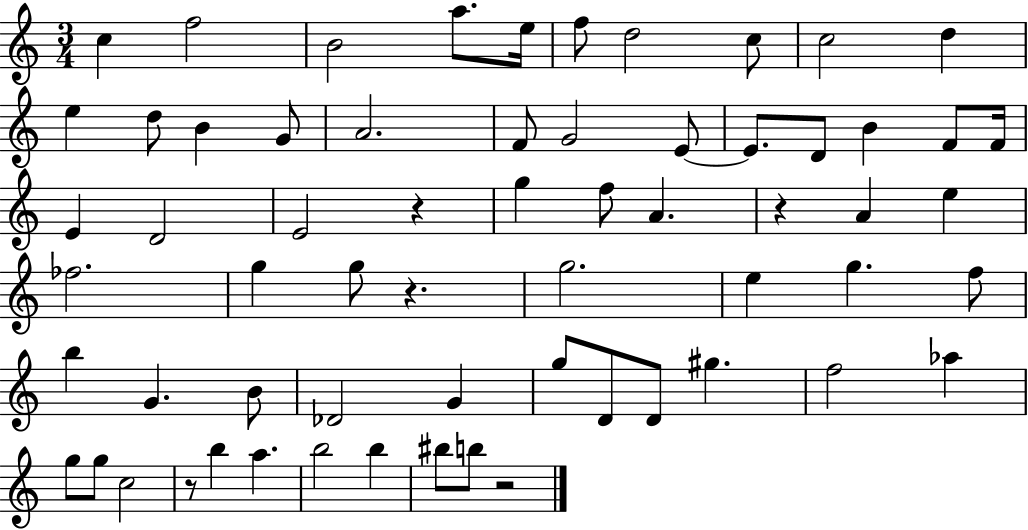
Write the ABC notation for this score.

X:1
T:
M:3/4
L:1/8
K:C
c2 f4 | B4 a3/2 e/2 | f d4 c | c4 d2 |
e2 d B2 G | A6 | F G4 E- | E3/2 D B2 F F/2 |
E2 D4 | E4 z2 | g2 f A3 | z2 A2 e2 |
_f6 | g2 g z3 | g6 | e2 g3 f |
b2 G3 B | _D4 G2 | g D D ^g3 | f4 _a2 |
g g c4 | z b2 a3 | b4 b2 | ^b =b z4 |]